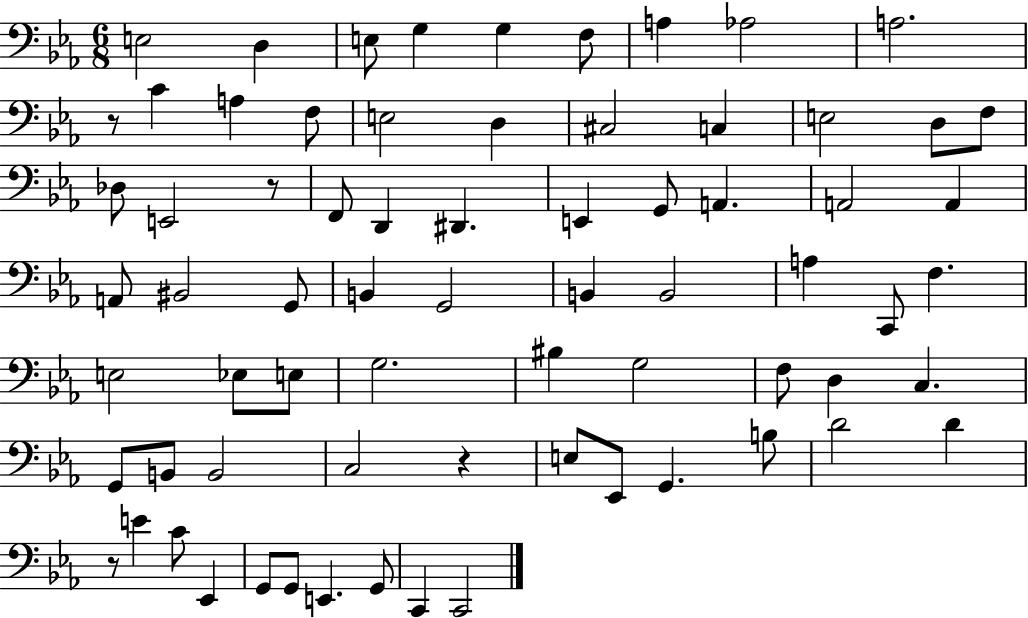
E3/h D3/q E3/e G3/q G3/q F3/e A3/q Ab3/h A3/h. R/e C4/q A3/q F3/e E3/h D3/q C#3/h C3/q E3/h D3/e F3/e Db3/e E2/h R/e F2/e D2/q D#2/q. E2/q G2/e A2/q. A2/h A2/q A2/e B#2/h G2/e B2/q G2/h B2/q B2/h A3/q C2/e F3/q. E3/h Eb3/e E3/e G3/h. B#3/q G3/h F3/e D3/q C3/q. G2/e B2/e B2/h C3/h R/q E3/e Eb2/e G2/q. B3/e D4/h D4/q R/e E4/q C4/e Eb2/q G2/e G2/e E2/q. G2/e C2/q C2/h